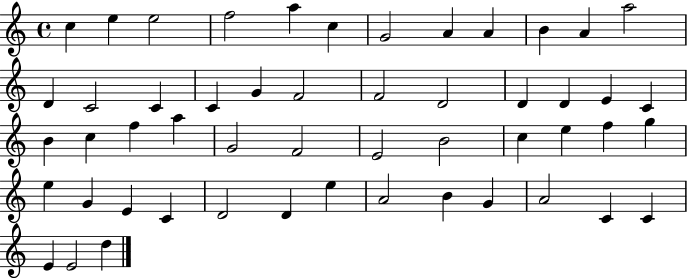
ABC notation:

X:1
T:
M:C
L:1/8
K:C
c2 e2 e4 | f4 a2 c2 | G4 A2 A2 | B2 A2 a4 |
D2 C4 C2 | C2 G2 F4 | F4 D4 | D2 D2 E2 C2 |
B2 c2 f2 a2 | G4 F4 | E4 B4 | c2 e2 f2 g2 |
e2 G2 E2 C2 | D4 D2 e2 | A4 B2 G2 | A4 C2 C2 |
E2 E4 d2 |]